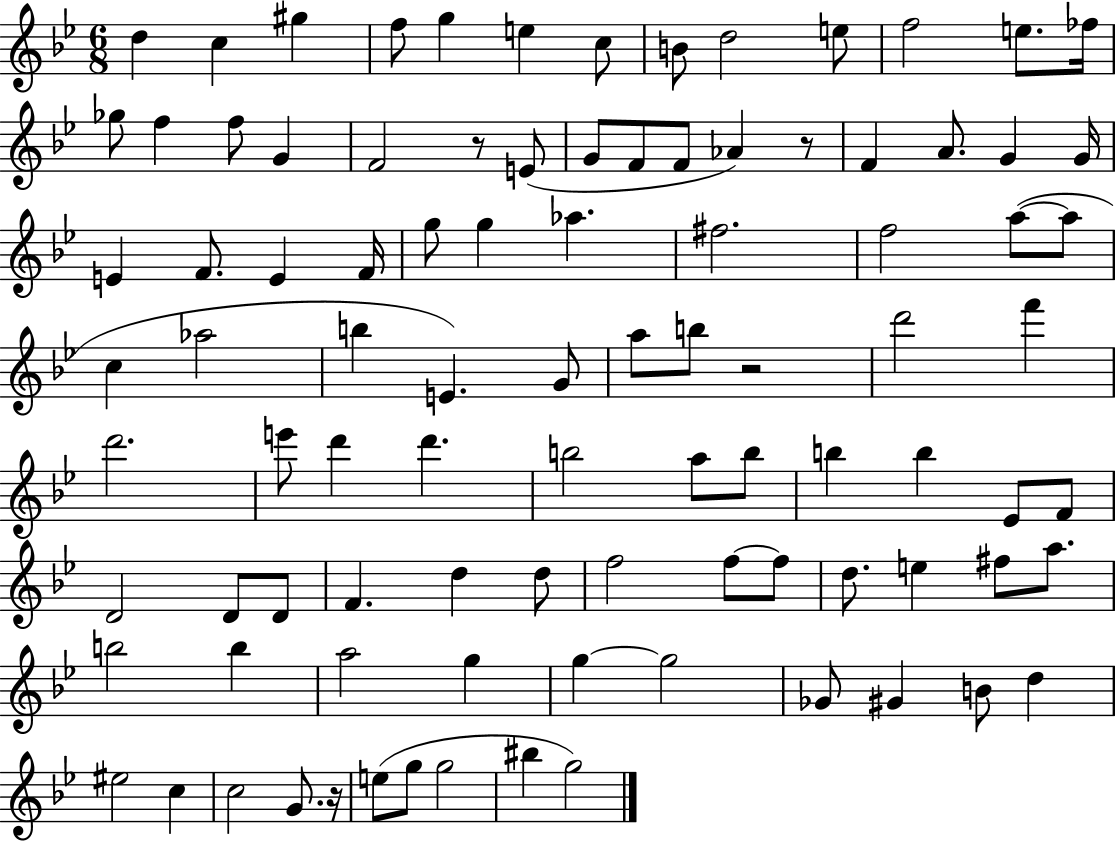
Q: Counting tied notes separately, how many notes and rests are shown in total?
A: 94